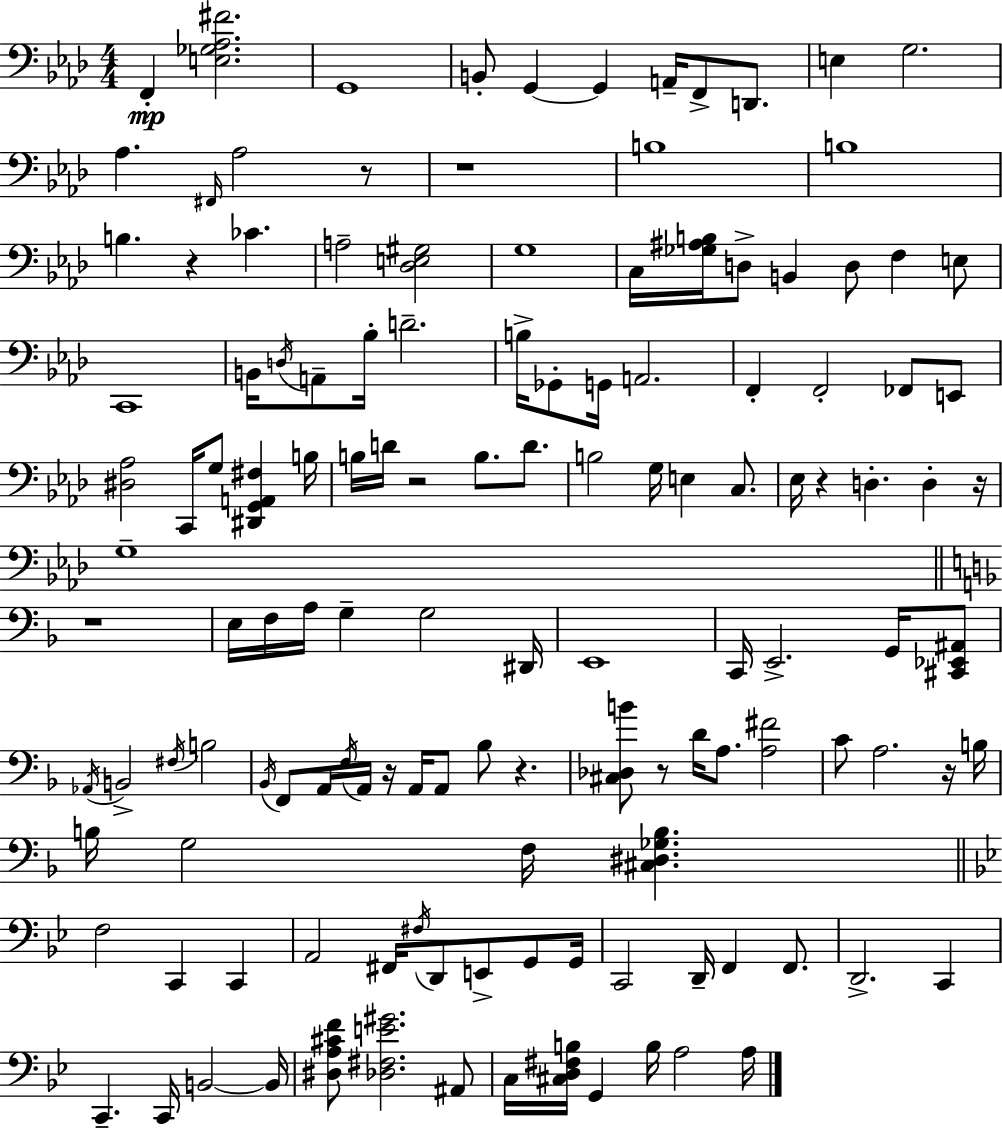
X:1
T:
M:4/4
L:1/8
K:Fm clef=bass
!mp!.F,,2 [=E,_G,A,^F]6 | G,,8 | .=B,, G,,2- G,,2 !tenuto!=A,,/2 !accent!F,, =D,,3/2 | =E,2 G,6 |
A,3 {^F,,/2} A,4 z | z8 | =B,8 | =B,8 |
=B,3 z2 _C3 | !tenuto!=A,4 [D,=E,^G,]4 | G,8 | C,/2 [_G,^A,=B,]/2 !accent!=D, =B,,2 =D, F,2 =E, |
C,,8 | =B,,/2 {/=D,/2} !tenuto!=A,, ._B,/2 !tenuto!=D6 | !accent!=B,/2 ._G,, =G,,/2 =A,,6 | .F,,2 .F,,4 _F,, =E,, |
[^D,A,]4 C,,/2 G, [^D,,G,,=A,,^F,]2 =B,/2 | =B,/2 =D/2 z4 =B,3/2 =D3/2 | =B,4 G,/2 =E,2 C,3/2 | E,/2 z2 .=D,3 .=D,2 z/2 |
!tenuto!G,8 ||
K:F clef=bass
z8 | E,/2 F,/2 A,/2 !tenuto!G,2 G,4 ^D,,/2 | E,,8 | C,,/2 !accent!E,,6 G,,/2 [^C,,_E,,^A,,] |
{/_A,,/2} !accent!=B,,4 {/^F,/2} =B,4 | {/B,,/2} F,, A,,/2 {/F,/2} A,,/2 z/2 A,,/2 A,, B, z3 | [^C,_D,=B] z =D/2 A,3/2 [A,^F]4 | C A,6 z/2 =B,/2 |
=B,/2 G,4 F,/2 [^C,^D,_G,=B,]3 ||
K:Gm clef=bass
F,4 C,,2 C,,2 | A,,4 ^F,,/2 {/^F,/2} D,, !accent!=E,, G,, G,,/2 | C,,4 !tenuto!D,,/2 F,,2 F,,3/2 | !accent!D,,6 C,,2 |
!tenuto!C,,3 C,,/2 =B,,4- =B,,/2 | [^D,A,^CF] [_D,^F,=E^G]6 ^A,, | C,/2 [^C,D,^F,=B,]/2 G,,2 =B,/2 A,4 A,/2 |]